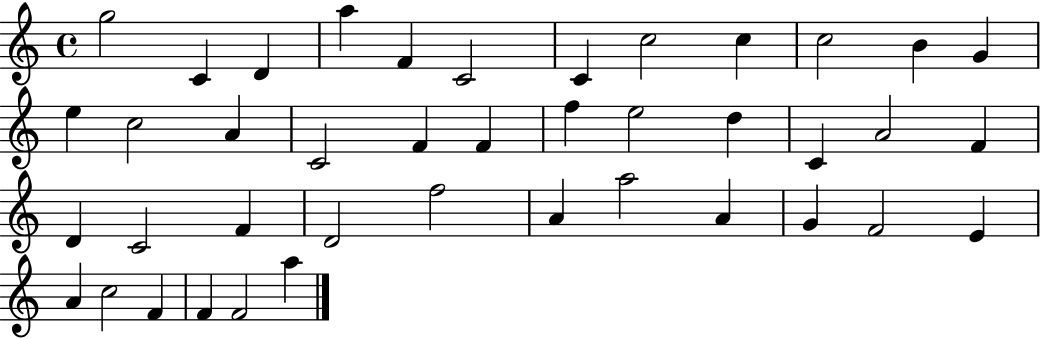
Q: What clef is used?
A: treble